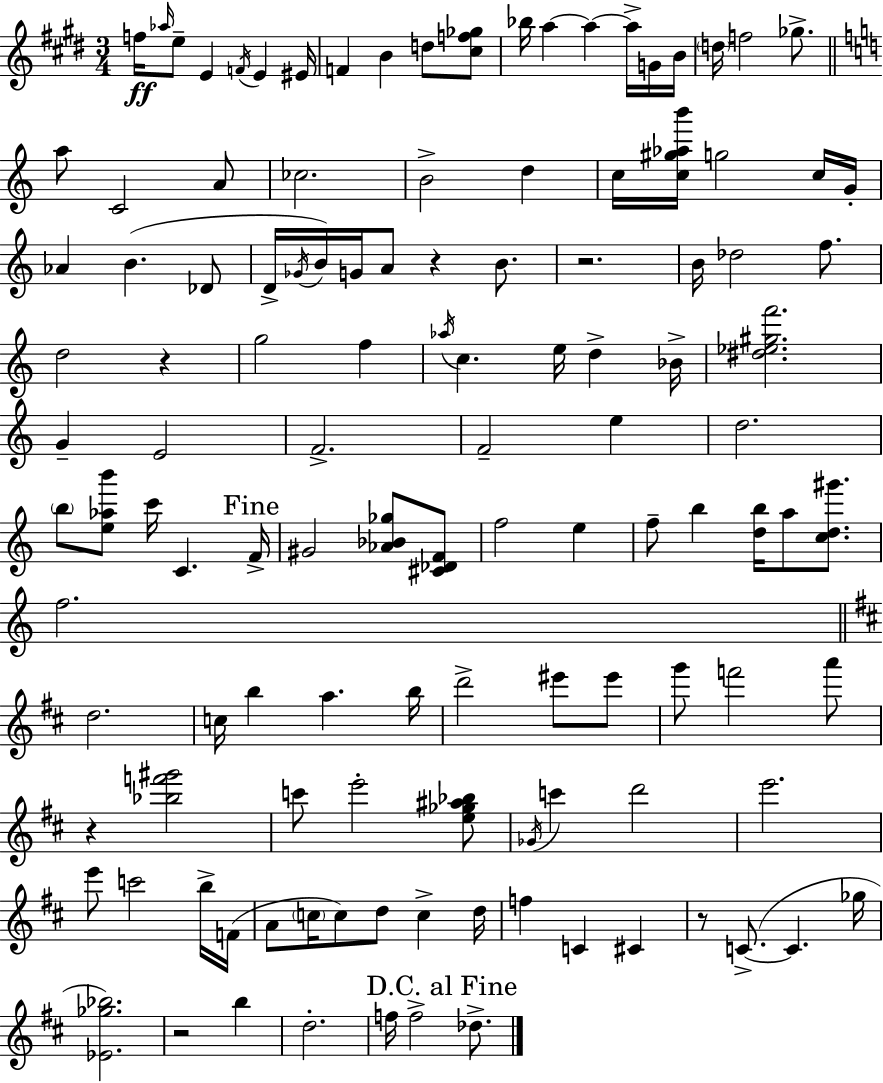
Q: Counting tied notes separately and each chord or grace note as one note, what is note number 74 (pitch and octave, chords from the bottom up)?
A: F5